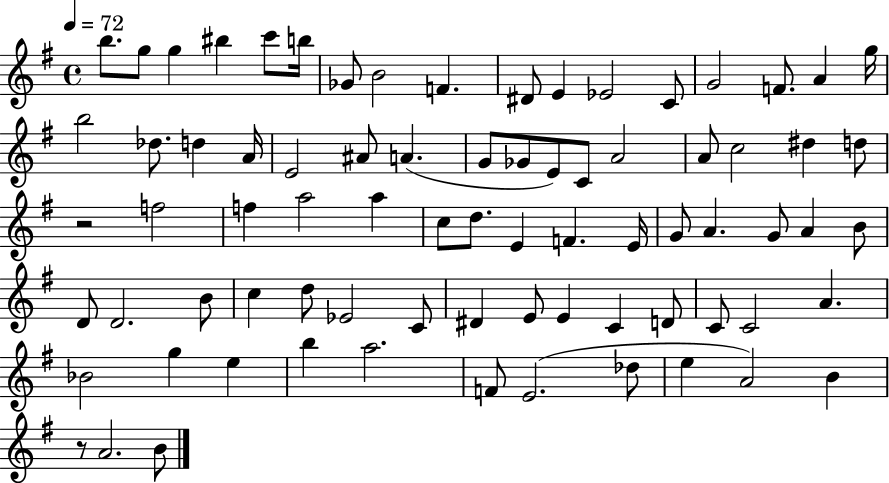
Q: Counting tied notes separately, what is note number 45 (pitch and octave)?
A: G4